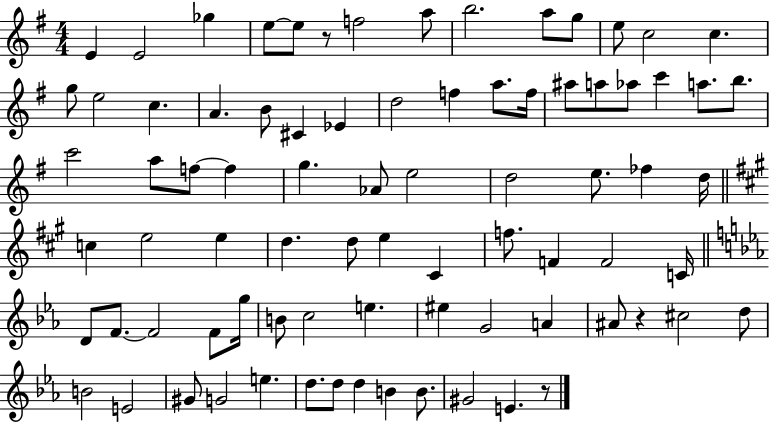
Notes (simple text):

E4/q E4/h Gb5/q E5/e E5/e R/e F5/h A5/e B5/h. A5/e G5/e E5/e C5/h C5/q. G5/e E5/h C5/q. A4/q. B4/e C#4/q Eb4/q D5/h F5/q A5/e. F5/s A#5/e A5/e Ab5/e C6/q A5/e. B5/e. C6/h A5/e F5/e F5/q G5/q. Ab4/e E5/h D5/h E5/e. Fb5/q D5/s C5/q E5/h E5/q D5/q. D5/e E5/q C#4/q F5/e. F4/q F4/h C4/s D4/e F4/e. F4/h F4/e G5/s B4/e C5/h E5/q. E#5/q G4/h A4/q A#4/e R/q C#5/h D5/e B4/h E4/h G#4/e G4/h E5/q. D5/e. D5/e D5/q B4/q B4/e. G#4/h E4/q. R/e